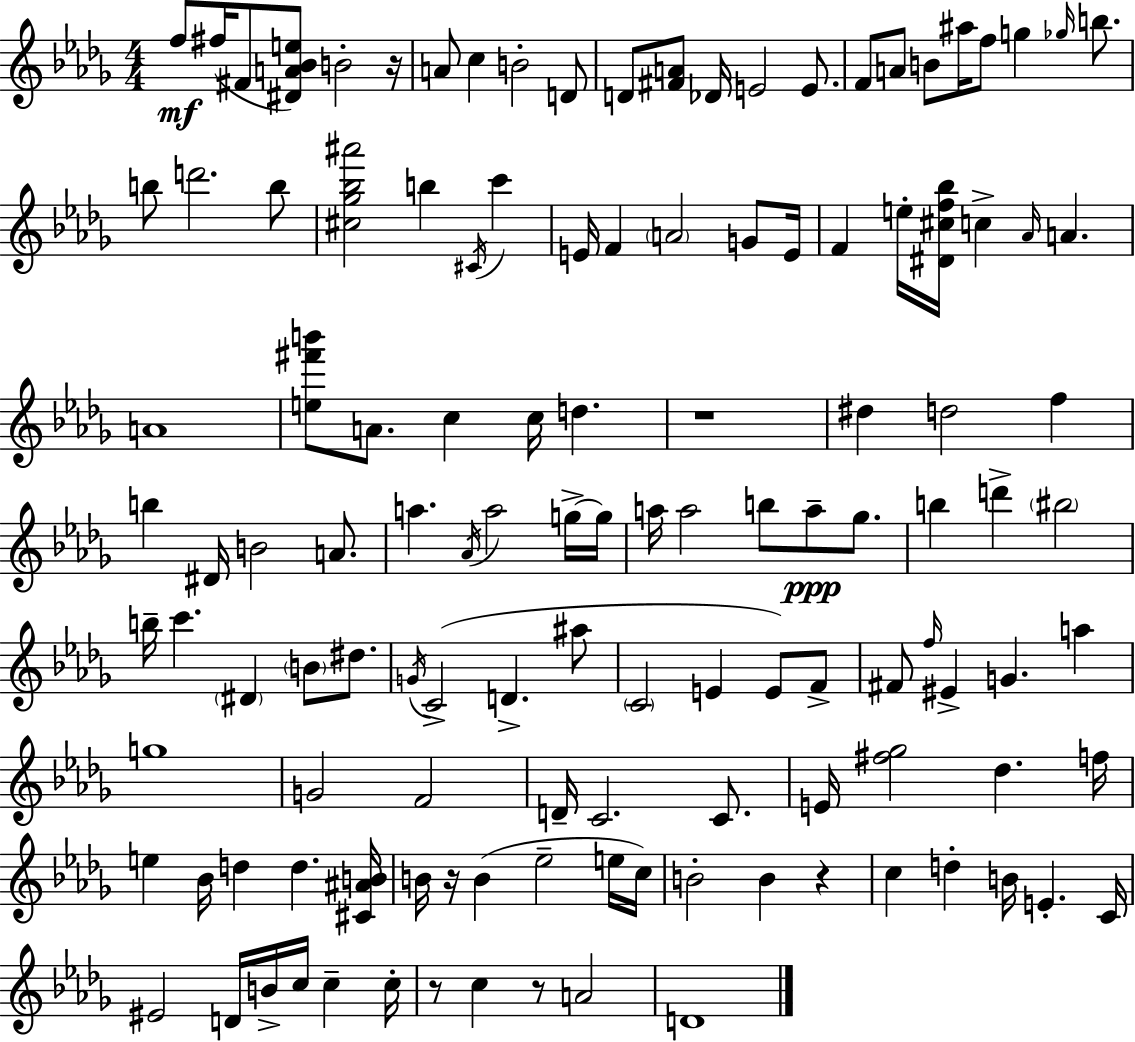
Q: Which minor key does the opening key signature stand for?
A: Bb minor